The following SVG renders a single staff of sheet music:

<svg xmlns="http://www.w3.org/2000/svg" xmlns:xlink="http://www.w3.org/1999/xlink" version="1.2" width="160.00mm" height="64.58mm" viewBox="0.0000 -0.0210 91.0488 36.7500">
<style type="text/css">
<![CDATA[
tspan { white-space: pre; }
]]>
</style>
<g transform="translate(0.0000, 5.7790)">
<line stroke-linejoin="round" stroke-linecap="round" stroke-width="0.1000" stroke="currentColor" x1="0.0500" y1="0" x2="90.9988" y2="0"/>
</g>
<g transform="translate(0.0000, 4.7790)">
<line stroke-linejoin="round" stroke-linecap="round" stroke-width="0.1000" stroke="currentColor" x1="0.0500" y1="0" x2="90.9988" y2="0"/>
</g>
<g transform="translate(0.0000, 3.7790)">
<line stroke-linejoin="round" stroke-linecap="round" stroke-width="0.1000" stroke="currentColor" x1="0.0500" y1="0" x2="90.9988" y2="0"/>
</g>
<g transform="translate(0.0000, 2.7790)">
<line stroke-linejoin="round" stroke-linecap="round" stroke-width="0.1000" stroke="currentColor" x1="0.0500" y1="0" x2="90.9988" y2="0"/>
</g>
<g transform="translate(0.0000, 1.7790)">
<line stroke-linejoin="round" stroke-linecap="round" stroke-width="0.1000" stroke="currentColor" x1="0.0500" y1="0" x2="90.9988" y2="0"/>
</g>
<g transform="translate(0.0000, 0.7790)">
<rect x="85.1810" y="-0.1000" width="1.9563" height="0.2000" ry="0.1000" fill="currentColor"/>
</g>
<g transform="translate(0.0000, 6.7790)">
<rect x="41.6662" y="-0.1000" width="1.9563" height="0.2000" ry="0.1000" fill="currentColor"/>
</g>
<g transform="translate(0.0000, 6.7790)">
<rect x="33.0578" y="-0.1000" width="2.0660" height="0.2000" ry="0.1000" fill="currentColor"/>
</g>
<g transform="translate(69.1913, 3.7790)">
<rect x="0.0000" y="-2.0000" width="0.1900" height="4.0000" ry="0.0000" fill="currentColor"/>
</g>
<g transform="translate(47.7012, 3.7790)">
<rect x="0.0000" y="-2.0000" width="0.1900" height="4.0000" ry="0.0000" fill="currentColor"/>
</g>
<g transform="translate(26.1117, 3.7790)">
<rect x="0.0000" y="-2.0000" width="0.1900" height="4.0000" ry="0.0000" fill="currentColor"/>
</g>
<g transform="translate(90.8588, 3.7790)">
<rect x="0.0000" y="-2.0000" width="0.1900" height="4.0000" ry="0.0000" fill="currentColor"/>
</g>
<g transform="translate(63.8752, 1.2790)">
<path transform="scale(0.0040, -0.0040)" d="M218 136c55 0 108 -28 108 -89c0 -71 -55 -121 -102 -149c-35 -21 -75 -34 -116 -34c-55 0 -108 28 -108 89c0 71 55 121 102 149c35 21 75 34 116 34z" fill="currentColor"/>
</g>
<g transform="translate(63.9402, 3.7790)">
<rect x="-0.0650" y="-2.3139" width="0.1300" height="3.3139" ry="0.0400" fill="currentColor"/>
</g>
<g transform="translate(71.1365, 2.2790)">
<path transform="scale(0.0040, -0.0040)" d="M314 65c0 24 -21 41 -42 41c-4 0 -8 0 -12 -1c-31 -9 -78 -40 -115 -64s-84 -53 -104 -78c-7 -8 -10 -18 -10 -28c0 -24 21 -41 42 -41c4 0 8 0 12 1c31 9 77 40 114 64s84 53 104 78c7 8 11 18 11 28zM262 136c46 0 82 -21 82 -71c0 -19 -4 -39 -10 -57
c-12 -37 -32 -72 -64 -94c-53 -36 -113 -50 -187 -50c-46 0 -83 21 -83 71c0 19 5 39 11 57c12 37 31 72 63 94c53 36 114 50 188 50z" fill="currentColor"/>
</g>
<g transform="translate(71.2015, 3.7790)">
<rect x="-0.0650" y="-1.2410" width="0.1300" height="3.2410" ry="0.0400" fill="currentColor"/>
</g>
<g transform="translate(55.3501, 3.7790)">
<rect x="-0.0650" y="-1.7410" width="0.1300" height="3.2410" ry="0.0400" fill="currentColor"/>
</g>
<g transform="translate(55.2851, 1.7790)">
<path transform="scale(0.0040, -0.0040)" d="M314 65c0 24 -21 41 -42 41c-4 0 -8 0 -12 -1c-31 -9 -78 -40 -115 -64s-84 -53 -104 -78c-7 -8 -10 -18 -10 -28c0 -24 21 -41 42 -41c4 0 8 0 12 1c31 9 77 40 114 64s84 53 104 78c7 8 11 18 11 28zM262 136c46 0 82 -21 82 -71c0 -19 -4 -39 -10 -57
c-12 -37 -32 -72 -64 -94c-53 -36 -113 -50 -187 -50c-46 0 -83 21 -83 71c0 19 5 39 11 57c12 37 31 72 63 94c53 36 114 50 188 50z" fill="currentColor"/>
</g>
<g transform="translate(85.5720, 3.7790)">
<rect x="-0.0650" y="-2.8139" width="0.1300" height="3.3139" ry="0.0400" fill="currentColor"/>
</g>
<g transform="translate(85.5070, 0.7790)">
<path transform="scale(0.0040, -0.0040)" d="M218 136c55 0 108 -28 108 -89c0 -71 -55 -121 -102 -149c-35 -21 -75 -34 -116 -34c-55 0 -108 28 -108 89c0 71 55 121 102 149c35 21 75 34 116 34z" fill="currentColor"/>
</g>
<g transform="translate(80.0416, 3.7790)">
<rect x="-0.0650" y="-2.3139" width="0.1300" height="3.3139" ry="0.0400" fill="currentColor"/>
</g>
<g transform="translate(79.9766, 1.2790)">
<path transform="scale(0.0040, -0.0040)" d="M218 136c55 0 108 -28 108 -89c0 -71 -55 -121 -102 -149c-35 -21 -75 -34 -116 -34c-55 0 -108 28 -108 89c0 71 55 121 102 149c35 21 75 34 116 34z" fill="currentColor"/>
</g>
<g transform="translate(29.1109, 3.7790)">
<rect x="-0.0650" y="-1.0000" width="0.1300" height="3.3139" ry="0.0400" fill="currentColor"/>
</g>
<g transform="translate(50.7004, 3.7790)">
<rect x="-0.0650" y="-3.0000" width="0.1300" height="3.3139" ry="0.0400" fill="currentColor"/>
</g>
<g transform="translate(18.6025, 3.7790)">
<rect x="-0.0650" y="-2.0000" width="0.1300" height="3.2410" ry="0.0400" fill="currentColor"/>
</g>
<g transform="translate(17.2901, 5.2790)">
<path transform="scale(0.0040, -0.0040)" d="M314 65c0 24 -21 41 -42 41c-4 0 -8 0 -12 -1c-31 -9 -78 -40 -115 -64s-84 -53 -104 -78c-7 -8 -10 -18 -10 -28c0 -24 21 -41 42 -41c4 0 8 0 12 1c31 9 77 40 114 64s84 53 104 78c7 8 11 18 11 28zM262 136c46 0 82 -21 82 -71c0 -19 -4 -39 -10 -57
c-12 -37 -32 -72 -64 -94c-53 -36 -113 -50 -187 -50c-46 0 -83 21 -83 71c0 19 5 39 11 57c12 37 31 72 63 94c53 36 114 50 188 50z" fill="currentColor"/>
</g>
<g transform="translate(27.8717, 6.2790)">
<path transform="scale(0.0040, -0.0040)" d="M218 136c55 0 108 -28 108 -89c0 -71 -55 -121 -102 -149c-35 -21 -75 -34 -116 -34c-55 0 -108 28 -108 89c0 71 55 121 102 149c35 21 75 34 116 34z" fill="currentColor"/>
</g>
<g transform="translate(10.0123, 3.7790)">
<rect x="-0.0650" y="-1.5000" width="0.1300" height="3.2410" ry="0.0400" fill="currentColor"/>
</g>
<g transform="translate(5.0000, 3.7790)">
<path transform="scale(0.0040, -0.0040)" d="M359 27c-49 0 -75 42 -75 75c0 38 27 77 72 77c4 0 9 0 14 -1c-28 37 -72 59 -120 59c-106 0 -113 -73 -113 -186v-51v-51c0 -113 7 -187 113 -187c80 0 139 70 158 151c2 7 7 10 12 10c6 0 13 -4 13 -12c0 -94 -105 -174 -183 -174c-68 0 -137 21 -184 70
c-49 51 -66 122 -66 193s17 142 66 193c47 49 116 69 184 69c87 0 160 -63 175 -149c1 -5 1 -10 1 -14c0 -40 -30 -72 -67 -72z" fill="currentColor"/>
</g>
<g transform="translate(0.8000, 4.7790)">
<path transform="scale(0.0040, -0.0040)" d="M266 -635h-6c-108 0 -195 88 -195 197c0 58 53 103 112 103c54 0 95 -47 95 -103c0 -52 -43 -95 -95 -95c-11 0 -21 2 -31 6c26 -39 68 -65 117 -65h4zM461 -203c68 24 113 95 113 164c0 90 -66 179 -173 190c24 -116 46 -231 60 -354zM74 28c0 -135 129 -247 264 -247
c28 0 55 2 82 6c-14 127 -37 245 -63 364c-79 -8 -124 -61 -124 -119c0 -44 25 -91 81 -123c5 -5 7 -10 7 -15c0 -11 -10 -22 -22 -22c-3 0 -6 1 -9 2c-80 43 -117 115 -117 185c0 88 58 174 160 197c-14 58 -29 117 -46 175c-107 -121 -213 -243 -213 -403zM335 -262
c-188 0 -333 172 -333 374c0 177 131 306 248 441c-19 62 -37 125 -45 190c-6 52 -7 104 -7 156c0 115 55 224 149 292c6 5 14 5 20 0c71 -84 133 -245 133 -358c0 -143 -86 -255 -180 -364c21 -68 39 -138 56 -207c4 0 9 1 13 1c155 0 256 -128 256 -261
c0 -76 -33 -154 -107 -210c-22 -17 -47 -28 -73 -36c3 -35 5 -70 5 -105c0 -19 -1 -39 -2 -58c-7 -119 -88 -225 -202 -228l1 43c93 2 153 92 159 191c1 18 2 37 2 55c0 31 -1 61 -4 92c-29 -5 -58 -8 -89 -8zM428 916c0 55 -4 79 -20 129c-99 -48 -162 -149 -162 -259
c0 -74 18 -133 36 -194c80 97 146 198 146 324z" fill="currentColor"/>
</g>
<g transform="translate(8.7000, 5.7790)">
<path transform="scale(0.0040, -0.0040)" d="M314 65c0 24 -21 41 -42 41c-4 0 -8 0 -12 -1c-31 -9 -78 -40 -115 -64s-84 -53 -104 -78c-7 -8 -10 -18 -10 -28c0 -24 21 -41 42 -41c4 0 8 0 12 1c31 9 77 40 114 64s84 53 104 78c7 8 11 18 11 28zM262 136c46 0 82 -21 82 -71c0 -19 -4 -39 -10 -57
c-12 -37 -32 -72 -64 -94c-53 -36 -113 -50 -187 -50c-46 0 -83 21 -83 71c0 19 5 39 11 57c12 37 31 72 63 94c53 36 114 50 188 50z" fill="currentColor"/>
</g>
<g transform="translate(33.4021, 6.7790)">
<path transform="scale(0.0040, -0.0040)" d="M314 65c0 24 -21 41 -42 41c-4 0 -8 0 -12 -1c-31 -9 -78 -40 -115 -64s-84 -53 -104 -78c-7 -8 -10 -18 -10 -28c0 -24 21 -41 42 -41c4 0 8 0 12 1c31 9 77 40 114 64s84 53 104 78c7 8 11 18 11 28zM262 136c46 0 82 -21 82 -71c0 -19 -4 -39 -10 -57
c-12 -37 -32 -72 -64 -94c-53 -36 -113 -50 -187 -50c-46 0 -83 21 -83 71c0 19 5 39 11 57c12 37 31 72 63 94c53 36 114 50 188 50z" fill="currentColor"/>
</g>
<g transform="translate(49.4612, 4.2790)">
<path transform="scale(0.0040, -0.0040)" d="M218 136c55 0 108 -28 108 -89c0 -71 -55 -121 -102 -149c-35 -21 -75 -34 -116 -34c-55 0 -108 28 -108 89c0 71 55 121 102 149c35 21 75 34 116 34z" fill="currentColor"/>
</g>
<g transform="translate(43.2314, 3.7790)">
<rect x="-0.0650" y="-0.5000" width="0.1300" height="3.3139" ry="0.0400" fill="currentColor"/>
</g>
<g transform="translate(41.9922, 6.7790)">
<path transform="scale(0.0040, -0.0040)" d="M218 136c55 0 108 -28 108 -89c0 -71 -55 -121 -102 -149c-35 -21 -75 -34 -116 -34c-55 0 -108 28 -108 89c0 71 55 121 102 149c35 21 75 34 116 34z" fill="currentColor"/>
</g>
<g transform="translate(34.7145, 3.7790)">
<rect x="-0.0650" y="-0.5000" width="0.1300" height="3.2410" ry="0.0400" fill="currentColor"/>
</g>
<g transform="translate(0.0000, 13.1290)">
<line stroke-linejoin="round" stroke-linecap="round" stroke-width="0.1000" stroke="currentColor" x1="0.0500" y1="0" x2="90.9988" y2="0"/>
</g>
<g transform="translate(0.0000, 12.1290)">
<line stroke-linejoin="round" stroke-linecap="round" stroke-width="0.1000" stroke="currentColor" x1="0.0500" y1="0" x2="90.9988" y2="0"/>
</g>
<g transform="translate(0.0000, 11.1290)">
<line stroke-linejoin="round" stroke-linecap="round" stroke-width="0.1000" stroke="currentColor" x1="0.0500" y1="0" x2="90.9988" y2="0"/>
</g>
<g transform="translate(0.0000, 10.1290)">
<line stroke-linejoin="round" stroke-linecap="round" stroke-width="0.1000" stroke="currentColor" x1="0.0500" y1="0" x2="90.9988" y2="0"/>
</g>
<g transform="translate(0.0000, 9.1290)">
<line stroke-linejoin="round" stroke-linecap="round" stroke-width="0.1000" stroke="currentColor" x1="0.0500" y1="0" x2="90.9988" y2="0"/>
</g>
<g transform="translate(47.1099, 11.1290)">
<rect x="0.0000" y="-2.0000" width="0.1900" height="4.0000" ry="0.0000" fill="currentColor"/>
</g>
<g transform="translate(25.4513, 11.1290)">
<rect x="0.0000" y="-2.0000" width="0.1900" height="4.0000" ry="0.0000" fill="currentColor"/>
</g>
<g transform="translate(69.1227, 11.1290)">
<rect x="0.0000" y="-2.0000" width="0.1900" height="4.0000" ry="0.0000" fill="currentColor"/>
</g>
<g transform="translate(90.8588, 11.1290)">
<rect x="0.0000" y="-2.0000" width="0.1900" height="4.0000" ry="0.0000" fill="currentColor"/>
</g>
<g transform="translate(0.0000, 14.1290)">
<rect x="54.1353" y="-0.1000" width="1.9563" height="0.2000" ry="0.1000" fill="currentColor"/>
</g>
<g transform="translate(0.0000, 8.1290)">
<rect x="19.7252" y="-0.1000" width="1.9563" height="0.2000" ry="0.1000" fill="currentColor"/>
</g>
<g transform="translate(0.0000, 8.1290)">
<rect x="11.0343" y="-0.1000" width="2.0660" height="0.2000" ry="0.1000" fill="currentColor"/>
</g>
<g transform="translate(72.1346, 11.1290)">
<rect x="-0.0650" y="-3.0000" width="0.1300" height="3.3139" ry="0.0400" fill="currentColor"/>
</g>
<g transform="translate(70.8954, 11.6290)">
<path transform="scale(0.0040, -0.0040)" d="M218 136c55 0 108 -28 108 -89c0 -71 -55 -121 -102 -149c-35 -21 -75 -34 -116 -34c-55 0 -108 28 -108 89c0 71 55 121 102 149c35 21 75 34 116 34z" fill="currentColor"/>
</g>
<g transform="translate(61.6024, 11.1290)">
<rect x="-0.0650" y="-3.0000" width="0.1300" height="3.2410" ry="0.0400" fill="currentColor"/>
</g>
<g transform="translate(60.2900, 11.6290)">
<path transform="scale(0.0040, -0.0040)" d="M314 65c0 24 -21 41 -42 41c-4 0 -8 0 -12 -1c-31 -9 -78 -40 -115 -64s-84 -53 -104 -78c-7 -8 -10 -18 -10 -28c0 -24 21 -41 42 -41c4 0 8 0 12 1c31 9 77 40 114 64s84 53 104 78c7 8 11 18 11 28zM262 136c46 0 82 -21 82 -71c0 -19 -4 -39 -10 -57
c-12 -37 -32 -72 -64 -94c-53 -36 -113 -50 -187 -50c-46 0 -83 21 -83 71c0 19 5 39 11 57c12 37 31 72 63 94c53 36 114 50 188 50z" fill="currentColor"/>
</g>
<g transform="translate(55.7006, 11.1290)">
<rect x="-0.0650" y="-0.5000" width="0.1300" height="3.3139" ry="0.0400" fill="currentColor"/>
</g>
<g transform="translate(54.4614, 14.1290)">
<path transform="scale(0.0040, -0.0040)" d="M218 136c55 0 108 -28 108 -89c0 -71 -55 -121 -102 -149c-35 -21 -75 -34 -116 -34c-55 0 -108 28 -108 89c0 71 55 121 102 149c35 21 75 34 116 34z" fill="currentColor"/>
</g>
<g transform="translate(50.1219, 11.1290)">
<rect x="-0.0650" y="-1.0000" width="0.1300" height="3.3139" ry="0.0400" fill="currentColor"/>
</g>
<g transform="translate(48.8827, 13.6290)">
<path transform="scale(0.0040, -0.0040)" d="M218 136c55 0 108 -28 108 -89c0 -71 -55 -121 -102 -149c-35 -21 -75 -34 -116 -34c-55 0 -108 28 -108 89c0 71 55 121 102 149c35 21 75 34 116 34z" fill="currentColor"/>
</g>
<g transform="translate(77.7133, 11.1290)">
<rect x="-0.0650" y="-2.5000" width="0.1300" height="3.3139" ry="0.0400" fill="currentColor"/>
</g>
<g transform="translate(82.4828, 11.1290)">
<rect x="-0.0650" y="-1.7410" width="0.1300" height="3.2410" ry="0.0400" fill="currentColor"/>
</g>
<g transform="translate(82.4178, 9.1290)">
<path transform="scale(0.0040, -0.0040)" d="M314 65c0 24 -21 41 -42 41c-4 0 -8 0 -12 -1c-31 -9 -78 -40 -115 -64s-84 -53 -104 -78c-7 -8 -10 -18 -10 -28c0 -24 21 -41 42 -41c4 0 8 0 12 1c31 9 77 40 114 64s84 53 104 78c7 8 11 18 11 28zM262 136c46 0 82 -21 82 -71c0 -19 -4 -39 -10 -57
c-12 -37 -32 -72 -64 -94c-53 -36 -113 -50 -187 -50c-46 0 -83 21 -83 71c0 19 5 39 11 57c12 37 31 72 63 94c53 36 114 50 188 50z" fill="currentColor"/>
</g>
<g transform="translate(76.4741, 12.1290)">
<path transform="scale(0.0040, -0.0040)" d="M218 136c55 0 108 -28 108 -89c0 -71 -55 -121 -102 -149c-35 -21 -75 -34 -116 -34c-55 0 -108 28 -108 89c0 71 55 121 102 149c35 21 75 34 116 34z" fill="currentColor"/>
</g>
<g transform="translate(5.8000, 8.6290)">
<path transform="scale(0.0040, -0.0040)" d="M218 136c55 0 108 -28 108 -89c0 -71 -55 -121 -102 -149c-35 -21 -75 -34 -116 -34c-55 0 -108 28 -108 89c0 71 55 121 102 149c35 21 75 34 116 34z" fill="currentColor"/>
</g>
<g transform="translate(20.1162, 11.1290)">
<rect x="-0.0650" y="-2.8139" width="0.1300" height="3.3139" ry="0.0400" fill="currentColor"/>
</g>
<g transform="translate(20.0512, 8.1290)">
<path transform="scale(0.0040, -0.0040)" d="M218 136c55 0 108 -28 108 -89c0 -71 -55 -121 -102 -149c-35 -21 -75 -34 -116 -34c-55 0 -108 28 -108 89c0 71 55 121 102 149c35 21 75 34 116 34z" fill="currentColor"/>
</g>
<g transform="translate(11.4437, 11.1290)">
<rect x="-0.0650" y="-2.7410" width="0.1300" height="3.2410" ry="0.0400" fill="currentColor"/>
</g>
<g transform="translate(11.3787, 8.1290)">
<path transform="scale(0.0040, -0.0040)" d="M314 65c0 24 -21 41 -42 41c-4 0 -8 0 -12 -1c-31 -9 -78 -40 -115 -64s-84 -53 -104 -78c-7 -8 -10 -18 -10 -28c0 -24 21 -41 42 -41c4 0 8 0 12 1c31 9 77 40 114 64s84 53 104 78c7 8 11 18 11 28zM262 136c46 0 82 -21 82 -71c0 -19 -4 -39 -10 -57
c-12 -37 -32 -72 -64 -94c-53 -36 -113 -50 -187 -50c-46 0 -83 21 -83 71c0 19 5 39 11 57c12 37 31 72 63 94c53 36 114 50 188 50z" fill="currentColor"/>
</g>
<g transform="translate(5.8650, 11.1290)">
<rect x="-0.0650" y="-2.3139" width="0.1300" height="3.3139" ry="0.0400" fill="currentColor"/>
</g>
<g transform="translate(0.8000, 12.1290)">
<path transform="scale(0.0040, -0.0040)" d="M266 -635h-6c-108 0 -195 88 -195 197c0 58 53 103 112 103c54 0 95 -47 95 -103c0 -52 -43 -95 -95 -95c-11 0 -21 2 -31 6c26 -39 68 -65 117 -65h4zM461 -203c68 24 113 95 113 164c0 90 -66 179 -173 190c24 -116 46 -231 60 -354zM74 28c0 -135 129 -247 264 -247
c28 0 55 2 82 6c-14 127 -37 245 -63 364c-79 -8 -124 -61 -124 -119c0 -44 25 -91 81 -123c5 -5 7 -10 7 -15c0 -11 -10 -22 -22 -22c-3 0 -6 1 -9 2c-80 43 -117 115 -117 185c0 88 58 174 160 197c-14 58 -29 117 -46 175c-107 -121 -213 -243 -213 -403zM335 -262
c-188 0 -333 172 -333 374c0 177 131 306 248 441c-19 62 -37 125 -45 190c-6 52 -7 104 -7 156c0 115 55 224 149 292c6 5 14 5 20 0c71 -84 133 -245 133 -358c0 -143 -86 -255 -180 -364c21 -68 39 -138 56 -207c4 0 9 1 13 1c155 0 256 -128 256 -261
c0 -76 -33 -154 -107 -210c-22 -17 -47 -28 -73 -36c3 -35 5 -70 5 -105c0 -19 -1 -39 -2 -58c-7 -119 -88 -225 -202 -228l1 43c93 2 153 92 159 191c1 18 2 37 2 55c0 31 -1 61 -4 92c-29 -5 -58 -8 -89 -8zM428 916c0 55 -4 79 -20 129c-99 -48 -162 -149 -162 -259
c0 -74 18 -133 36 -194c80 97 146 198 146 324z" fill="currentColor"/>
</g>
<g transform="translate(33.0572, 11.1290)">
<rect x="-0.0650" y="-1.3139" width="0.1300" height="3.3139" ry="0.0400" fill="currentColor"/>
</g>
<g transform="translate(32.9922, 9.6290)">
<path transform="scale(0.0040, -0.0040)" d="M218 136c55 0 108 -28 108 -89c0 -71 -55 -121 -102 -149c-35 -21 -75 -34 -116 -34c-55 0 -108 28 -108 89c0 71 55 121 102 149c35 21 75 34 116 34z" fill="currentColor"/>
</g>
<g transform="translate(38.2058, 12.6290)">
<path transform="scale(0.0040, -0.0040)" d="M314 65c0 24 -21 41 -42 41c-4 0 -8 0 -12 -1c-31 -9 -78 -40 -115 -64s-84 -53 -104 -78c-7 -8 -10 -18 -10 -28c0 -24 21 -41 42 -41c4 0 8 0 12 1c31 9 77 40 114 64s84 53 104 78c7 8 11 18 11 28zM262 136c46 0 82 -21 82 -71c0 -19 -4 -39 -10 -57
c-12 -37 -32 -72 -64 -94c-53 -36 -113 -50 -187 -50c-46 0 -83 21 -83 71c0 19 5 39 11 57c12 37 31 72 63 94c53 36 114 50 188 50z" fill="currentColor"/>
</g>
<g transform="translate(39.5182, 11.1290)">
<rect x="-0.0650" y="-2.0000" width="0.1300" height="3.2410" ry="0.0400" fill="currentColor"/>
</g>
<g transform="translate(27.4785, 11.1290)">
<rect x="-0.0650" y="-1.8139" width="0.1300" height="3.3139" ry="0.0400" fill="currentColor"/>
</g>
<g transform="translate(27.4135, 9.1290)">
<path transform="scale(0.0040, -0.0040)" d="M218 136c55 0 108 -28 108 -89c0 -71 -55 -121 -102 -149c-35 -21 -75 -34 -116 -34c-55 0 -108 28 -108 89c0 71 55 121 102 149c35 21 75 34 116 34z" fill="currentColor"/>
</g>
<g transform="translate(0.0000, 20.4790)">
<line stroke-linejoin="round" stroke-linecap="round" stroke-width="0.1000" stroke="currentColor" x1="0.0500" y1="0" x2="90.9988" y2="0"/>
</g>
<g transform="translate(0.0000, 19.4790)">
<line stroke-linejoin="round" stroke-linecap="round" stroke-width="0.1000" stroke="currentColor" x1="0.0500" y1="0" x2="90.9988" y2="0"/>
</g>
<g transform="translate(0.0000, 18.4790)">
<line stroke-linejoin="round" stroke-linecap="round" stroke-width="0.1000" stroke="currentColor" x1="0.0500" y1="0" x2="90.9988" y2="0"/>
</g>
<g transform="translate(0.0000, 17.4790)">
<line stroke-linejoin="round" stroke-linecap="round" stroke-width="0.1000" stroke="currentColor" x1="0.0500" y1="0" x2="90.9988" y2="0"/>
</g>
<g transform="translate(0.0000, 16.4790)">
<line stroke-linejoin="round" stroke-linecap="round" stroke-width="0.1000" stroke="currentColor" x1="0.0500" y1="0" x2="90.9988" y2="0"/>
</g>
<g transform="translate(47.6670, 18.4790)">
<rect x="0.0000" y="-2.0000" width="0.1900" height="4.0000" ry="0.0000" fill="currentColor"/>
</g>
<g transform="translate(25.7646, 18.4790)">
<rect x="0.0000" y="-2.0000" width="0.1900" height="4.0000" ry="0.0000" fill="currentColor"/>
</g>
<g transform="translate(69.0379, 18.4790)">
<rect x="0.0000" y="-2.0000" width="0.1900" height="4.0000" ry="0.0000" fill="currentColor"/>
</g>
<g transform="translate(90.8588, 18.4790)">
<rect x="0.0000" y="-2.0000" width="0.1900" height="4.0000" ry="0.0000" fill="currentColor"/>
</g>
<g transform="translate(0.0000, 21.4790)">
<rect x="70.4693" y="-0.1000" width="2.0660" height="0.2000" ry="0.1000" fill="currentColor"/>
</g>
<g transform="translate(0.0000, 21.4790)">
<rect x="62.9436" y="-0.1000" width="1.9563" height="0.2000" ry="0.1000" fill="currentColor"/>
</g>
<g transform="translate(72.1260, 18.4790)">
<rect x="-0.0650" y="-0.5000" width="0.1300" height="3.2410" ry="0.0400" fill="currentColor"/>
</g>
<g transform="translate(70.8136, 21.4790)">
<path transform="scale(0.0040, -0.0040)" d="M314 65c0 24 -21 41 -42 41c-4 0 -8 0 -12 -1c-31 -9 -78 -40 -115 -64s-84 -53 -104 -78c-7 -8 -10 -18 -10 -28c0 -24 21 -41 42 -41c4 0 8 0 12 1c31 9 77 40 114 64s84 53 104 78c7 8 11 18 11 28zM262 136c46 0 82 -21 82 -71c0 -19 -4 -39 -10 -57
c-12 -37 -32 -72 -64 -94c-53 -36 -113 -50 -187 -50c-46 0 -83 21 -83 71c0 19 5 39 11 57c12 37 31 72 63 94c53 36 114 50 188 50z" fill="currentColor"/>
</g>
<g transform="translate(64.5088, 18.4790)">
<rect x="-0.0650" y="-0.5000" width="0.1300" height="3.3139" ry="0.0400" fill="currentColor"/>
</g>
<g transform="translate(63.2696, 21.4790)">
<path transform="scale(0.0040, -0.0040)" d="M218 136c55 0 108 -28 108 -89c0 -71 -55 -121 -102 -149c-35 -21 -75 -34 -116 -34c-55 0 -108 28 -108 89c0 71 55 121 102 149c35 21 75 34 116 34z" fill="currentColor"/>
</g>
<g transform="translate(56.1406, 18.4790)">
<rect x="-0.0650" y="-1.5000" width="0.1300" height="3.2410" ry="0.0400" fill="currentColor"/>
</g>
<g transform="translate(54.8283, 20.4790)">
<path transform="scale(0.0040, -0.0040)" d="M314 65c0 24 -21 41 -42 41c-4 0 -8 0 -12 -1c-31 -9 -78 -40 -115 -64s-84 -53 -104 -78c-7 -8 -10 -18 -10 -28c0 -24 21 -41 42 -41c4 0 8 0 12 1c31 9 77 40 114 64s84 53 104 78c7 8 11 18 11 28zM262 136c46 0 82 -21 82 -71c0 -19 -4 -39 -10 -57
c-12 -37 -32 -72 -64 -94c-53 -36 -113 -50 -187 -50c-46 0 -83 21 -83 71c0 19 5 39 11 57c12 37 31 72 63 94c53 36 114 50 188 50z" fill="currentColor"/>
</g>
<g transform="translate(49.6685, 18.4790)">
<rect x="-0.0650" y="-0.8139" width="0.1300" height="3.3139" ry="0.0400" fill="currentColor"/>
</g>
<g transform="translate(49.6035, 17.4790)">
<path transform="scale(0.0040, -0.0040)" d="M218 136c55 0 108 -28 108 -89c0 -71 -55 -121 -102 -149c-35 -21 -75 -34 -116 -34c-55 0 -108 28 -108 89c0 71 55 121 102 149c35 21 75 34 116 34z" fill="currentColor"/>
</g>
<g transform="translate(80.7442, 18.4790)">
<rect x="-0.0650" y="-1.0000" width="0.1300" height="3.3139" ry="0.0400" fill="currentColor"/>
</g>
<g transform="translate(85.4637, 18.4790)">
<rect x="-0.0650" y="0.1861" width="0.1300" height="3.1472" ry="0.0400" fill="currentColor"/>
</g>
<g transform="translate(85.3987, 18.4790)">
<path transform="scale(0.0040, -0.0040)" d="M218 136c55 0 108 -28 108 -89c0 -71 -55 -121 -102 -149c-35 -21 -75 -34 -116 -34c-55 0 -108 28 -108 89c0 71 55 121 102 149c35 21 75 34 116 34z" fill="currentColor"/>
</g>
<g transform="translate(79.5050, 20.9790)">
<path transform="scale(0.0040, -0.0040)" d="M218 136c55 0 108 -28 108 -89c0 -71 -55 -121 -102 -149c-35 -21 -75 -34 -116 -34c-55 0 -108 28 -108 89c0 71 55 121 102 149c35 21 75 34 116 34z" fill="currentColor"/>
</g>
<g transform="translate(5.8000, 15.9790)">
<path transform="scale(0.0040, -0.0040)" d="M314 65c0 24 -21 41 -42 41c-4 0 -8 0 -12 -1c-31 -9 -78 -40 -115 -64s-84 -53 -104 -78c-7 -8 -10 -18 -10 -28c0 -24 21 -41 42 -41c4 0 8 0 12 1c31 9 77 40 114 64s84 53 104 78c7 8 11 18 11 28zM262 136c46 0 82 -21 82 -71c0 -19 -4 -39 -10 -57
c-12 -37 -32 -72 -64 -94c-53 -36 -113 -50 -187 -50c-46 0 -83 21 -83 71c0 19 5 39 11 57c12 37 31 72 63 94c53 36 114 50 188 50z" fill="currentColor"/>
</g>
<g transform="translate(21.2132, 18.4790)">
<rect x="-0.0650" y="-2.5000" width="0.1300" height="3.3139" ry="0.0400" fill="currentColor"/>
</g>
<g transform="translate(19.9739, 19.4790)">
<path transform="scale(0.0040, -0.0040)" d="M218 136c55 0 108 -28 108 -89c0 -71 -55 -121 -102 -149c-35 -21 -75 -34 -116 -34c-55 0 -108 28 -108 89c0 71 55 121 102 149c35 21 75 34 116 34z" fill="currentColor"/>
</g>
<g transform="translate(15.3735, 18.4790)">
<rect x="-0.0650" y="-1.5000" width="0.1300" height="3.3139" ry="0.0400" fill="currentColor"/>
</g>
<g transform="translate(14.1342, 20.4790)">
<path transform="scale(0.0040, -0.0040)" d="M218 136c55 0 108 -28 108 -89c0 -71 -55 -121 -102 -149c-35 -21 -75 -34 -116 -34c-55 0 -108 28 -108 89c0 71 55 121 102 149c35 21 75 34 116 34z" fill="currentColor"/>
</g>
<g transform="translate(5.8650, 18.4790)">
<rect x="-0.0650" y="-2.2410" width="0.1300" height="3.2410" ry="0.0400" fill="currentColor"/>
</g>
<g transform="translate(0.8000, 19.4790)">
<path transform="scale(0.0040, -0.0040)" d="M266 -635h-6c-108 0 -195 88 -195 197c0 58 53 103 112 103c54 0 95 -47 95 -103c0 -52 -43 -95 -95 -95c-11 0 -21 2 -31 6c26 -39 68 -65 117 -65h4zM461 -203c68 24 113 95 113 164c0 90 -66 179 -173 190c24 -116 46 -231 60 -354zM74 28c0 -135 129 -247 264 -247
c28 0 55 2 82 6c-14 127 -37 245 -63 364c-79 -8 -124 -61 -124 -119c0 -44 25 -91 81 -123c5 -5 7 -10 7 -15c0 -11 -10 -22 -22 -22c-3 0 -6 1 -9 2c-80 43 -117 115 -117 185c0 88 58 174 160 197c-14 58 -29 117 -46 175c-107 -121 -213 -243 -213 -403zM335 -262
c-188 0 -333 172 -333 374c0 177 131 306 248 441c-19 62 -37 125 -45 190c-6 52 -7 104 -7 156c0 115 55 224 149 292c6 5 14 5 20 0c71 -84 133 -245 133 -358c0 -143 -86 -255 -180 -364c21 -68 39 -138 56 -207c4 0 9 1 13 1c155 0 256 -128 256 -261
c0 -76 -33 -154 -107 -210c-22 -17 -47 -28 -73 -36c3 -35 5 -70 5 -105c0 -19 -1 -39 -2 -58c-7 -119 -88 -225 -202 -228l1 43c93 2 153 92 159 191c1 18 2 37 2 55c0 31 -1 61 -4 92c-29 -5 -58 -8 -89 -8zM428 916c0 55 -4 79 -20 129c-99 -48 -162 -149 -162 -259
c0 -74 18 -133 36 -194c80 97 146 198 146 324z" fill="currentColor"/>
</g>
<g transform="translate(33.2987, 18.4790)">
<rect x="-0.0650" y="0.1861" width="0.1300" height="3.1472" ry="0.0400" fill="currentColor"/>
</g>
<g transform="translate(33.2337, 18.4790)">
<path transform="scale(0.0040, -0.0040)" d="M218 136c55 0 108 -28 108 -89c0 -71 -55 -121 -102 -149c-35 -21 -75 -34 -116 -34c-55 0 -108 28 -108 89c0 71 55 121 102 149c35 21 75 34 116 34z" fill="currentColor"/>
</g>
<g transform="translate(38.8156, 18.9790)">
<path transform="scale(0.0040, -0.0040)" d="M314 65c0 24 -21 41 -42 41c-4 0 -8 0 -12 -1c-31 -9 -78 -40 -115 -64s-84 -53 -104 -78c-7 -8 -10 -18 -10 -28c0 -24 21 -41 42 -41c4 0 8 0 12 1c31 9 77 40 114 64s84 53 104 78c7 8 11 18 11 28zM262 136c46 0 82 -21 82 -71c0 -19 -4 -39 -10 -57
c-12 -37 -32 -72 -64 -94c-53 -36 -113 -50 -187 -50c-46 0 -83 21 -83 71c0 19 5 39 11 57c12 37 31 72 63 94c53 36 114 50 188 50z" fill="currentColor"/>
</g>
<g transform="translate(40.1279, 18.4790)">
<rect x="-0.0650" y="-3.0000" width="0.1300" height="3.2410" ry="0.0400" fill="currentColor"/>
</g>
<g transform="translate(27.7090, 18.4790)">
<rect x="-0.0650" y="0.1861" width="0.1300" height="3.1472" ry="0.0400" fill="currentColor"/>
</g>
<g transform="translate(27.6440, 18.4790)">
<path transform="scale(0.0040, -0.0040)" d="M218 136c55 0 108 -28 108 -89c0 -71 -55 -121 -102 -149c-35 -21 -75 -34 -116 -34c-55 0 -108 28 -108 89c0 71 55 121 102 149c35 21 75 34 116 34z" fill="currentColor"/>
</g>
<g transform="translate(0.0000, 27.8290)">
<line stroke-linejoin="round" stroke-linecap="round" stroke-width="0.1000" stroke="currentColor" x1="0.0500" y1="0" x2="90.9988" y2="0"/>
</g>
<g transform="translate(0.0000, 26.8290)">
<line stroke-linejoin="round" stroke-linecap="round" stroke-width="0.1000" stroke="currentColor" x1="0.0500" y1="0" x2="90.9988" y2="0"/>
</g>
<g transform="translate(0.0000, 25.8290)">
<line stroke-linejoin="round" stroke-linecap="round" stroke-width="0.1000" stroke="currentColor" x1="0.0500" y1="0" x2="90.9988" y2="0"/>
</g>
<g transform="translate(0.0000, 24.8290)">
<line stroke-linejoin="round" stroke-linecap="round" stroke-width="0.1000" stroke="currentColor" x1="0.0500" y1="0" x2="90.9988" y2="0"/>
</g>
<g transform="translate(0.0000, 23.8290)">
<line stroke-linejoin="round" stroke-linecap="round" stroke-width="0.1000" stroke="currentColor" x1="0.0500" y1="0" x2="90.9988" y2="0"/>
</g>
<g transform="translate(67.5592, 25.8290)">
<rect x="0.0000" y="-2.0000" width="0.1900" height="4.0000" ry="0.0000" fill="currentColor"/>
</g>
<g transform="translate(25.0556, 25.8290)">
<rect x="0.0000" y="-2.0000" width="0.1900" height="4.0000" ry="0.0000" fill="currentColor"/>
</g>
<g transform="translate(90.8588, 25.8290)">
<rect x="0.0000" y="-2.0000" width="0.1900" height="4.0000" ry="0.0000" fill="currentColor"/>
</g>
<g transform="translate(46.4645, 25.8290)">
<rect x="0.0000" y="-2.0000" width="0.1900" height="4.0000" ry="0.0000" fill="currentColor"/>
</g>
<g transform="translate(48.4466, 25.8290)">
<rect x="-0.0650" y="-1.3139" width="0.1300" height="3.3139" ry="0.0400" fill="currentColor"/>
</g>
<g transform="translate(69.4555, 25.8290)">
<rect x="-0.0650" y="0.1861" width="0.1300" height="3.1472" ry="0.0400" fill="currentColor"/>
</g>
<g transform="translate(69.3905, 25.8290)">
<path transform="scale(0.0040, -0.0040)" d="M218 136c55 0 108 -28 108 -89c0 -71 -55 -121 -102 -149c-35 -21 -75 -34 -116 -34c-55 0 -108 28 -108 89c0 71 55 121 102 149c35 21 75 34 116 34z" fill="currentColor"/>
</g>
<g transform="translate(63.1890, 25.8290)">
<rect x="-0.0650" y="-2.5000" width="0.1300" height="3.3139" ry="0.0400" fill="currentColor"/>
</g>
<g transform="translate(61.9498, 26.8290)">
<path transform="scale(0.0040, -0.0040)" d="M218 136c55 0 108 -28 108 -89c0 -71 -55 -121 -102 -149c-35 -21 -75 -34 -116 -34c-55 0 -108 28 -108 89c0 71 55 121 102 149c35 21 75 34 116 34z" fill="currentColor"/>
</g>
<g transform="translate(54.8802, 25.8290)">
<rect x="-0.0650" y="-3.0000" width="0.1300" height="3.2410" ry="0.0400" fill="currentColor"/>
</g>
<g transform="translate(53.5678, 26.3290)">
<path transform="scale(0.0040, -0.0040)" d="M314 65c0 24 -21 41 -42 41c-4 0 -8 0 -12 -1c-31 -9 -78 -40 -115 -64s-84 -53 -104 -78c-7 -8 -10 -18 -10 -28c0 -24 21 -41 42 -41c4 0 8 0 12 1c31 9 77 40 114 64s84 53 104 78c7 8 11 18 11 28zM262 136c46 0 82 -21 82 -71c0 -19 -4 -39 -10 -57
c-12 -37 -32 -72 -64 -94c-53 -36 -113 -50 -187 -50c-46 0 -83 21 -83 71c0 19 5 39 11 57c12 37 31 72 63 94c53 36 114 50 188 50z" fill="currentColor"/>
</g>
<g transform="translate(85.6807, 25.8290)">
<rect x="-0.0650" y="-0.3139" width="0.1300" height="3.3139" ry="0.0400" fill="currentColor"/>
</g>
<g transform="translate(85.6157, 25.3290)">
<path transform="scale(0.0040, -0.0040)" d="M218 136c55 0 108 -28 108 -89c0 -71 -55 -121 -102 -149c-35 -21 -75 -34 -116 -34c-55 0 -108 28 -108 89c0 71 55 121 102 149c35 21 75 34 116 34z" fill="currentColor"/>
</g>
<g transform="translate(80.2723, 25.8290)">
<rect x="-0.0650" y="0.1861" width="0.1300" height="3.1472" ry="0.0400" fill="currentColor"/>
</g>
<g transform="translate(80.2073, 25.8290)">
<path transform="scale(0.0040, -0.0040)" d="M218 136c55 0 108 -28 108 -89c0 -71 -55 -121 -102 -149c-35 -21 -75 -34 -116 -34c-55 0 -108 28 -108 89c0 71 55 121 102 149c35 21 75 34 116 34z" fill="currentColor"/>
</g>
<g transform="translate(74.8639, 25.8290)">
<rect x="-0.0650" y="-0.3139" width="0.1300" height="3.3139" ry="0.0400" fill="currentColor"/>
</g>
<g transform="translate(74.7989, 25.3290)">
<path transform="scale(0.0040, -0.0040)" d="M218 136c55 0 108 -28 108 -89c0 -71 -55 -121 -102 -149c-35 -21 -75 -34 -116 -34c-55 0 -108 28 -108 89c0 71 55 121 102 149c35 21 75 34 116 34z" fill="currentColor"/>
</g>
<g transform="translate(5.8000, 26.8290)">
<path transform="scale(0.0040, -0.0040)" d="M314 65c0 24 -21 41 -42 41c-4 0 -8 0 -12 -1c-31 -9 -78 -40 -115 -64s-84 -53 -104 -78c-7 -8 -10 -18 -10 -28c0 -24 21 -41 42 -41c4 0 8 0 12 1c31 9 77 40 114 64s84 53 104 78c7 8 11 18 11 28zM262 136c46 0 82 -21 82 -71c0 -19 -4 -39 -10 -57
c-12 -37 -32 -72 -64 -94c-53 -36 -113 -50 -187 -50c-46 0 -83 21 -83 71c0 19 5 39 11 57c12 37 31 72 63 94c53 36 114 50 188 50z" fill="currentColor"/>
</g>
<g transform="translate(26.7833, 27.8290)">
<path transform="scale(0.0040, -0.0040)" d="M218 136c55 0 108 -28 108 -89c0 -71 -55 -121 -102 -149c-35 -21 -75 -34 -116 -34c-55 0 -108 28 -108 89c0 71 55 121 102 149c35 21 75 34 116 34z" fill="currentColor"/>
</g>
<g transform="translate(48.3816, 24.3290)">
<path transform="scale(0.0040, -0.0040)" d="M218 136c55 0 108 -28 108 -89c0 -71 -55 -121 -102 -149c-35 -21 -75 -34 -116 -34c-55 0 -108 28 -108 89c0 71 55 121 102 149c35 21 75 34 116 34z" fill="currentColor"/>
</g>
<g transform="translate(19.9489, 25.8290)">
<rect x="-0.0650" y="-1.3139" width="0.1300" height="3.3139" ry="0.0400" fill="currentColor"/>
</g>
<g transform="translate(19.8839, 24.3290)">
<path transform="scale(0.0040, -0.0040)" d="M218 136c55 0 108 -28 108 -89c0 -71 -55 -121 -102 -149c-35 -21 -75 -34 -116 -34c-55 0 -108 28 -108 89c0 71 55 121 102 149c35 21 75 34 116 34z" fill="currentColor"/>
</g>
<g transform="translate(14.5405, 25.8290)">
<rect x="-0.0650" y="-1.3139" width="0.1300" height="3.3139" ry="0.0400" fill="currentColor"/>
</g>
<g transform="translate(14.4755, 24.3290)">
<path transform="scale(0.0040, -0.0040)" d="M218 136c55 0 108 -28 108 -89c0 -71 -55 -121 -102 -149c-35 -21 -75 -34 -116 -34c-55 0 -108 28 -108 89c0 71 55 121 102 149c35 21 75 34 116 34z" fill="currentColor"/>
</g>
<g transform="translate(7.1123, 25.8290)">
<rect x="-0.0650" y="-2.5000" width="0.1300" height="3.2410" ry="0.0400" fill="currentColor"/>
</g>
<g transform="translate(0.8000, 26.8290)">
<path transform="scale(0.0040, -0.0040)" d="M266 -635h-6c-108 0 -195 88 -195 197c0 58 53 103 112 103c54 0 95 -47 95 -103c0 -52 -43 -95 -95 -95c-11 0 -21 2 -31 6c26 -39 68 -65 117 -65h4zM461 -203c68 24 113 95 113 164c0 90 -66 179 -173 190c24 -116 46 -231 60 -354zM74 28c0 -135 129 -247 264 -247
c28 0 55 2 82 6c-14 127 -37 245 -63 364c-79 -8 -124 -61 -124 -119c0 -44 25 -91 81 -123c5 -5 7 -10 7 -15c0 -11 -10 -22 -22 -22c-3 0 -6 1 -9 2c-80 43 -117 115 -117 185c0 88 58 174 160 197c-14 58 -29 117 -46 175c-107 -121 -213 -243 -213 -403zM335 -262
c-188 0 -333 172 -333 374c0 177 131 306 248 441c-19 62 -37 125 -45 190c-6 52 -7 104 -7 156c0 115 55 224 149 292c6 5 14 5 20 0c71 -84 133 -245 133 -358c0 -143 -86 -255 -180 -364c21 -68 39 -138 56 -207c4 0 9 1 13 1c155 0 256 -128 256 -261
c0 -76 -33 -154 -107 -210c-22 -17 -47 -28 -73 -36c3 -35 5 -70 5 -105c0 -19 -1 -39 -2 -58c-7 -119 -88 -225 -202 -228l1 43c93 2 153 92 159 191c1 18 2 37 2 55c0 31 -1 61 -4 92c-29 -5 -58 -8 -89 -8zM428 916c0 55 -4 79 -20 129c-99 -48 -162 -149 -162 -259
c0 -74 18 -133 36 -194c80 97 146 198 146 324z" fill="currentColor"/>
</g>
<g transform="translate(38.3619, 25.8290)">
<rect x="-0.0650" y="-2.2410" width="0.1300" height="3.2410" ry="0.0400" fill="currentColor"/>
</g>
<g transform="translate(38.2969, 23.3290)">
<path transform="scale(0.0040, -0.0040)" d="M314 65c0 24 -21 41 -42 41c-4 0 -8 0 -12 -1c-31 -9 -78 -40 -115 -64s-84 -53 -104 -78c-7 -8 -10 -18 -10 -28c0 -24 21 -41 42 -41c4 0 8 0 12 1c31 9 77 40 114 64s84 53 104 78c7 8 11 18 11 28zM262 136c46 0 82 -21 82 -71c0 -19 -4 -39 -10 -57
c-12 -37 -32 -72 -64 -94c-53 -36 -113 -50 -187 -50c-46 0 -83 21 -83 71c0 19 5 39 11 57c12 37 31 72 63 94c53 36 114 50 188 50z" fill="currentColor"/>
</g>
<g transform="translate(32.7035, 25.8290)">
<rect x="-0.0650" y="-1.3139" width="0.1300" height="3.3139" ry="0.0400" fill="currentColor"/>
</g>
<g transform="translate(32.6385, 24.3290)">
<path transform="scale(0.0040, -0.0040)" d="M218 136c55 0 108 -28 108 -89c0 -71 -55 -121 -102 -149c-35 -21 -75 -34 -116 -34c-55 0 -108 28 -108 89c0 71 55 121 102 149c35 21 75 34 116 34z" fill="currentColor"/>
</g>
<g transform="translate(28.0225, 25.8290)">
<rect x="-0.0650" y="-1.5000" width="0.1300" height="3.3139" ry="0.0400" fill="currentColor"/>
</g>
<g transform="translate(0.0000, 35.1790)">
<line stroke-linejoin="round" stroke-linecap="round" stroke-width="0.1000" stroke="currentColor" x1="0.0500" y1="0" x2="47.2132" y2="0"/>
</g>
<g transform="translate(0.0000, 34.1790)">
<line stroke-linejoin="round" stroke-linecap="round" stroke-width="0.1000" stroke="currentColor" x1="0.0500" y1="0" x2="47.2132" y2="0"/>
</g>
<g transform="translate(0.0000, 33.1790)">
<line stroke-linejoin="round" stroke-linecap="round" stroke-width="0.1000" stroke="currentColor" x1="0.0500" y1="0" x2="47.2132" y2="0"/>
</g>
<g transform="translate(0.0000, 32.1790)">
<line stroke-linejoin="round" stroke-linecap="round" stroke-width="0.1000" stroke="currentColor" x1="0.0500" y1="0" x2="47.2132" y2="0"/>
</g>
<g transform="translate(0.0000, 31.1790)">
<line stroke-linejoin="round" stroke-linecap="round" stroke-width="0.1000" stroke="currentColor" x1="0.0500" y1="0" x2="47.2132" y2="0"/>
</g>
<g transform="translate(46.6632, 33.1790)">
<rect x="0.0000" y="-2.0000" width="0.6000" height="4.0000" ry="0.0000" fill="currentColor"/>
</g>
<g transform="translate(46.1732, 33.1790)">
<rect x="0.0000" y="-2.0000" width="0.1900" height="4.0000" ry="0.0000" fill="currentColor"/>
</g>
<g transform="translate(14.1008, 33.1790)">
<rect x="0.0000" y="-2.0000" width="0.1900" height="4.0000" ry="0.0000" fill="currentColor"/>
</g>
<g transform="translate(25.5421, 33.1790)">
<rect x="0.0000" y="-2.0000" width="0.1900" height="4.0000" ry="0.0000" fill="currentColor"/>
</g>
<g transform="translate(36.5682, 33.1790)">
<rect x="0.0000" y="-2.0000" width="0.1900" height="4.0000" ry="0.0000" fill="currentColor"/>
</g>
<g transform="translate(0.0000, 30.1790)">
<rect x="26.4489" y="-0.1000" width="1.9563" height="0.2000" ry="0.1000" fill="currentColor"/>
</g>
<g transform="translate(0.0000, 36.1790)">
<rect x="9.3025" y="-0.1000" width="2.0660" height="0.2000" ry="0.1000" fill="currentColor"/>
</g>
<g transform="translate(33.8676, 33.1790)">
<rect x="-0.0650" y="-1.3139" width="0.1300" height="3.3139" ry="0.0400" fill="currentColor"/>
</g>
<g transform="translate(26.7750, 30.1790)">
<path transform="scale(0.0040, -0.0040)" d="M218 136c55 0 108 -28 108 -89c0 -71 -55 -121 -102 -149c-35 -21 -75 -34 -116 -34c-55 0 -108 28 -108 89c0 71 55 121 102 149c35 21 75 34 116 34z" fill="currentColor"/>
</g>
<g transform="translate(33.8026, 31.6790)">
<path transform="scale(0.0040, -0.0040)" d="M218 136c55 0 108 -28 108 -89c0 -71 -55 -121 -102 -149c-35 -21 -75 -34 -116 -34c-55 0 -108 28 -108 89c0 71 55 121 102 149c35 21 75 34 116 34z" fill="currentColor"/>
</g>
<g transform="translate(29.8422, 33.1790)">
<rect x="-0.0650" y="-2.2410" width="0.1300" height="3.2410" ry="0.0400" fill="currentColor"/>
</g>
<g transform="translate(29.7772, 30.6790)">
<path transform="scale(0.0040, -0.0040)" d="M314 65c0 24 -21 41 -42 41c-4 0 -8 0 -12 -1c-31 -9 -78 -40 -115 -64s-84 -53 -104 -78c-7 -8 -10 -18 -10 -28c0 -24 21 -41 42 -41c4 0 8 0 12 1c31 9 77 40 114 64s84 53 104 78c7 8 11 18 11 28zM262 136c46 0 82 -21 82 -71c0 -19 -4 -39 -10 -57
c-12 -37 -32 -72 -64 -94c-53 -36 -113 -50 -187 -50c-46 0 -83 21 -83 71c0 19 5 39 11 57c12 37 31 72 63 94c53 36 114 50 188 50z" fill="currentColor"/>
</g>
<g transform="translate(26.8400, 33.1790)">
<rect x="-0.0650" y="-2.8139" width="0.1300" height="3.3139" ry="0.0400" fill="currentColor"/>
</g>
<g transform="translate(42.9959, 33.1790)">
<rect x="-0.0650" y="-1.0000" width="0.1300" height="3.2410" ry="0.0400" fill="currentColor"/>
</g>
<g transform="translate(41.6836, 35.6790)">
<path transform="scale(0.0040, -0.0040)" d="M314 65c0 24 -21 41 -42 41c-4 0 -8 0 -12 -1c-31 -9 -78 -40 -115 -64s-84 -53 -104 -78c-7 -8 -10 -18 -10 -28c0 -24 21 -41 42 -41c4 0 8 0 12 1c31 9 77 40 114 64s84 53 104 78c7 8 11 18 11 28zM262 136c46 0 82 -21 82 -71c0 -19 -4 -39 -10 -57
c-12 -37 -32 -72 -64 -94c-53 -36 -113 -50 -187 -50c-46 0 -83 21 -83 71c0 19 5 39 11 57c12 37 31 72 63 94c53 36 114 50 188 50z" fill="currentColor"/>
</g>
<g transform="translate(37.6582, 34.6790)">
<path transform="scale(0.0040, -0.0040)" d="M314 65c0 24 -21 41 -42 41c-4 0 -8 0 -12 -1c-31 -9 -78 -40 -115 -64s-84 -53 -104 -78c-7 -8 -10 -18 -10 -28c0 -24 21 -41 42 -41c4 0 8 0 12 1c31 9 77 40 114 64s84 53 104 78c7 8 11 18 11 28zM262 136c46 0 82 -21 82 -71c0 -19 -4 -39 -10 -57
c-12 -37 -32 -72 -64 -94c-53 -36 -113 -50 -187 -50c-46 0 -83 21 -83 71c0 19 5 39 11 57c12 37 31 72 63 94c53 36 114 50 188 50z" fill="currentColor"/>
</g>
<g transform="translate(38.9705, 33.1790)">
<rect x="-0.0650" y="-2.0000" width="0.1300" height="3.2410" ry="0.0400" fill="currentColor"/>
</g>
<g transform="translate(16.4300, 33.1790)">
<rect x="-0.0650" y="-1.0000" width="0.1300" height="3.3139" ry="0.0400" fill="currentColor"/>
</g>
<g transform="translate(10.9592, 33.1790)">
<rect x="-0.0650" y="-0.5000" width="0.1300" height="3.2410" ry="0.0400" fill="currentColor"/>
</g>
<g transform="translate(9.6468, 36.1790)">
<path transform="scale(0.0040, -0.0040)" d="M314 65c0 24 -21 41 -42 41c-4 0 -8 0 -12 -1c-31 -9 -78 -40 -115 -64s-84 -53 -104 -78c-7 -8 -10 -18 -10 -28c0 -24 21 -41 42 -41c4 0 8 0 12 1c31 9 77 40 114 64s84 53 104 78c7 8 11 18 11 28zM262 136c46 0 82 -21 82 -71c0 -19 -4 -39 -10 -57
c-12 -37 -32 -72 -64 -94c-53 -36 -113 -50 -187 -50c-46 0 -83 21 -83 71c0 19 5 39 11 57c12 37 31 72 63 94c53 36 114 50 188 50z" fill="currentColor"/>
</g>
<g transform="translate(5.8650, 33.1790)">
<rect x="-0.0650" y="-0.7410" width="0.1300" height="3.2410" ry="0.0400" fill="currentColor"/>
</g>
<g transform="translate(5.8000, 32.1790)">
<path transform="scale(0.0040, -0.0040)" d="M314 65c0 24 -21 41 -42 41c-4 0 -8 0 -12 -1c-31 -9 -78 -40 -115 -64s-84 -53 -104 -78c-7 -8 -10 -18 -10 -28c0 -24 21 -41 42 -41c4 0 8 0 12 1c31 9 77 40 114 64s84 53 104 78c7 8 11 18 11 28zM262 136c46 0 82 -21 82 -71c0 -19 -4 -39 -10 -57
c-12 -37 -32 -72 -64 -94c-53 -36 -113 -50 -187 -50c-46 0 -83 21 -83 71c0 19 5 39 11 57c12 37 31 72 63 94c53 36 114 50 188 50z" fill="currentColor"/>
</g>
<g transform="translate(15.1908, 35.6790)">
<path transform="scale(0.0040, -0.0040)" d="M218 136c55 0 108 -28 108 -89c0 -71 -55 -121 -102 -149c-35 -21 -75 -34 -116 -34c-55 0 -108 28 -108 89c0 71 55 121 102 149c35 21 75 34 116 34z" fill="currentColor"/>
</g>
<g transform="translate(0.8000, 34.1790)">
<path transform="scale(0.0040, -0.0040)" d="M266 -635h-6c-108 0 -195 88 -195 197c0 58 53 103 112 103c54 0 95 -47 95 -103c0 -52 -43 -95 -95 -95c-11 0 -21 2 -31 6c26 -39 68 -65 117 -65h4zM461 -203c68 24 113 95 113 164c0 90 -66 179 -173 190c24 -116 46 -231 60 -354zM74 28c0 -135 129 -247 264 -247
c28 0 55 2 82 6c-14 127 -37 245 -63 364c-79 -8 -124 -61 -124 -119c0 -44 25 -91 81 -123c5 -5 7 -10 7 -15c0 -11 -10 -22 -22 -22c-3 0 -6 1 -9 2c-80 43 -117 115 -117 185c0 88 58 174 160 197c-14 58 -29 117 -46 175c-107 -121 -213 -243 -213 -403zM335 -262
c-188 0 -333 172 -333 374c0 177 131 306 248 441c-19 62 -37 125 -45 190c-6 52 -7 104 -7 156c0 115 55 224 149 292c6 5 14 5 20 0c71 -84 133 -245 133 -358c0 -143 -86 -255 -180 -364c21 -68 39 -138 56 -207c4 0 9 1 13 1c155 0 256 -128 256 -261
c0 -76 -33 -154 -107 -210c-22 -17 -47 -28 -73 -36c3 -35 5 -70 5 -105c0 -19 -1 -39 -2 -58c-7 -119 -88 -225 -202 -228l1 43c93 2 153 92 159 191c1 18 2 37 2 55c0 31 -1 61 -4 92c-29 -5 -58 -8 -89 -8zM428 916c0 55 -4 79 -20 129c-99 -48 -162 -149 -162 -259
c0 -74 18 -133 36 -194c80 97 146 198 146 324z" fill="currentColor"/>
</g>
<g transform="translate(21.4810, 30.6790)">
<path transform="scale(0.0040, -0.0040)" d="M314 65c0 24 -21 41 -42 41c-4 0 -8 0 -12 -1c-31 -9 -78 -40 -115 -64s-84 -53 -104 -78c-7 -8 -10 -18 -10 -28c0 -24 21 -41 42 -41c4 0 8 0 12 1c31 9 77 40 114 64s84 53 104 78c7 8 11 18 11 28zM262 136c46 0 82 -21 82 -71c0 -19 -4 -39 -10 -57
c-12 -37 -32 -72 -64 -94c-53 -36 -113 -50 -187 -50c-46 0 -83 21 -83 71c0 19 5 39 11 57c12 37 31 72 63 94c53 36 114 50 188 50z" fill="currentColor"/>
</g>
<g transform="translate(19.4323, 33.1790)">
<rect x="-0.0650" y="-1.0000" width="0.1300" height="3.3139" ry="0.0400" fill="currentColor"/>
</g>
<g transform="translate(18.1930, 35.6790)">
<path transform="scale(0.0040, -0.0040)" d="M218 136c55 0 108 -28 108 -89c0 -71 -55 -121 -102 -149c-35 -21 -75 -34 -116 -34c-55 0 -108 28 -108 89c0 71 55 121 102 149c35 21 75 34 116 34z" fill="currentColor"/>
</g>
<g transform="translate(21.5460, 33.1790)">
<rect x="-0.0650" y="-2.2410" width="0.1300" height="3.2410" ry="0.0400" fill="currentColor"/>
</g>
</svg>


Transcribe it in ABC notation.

X:1
T:
M:C
L:1/8
K:C
E4 F4 | D2 C4 C2 | A2 f4 g2 | e4 g2 a2 |
g2 a4 a2 | f2 e2 F4 | D2 C2 A4 | A2 G2 f4 |
g4 E2 G2 | B2 B2 A4 | d2 E4 C2 | C4 D2 B2 |
G4 e2 e2 | E2 e2 g4 | e2 A4 G2 | B2 c2 B2 c2 |
d4 C4 | D2 D2 g4 | a2 g4 e2 | F4 D4 |]